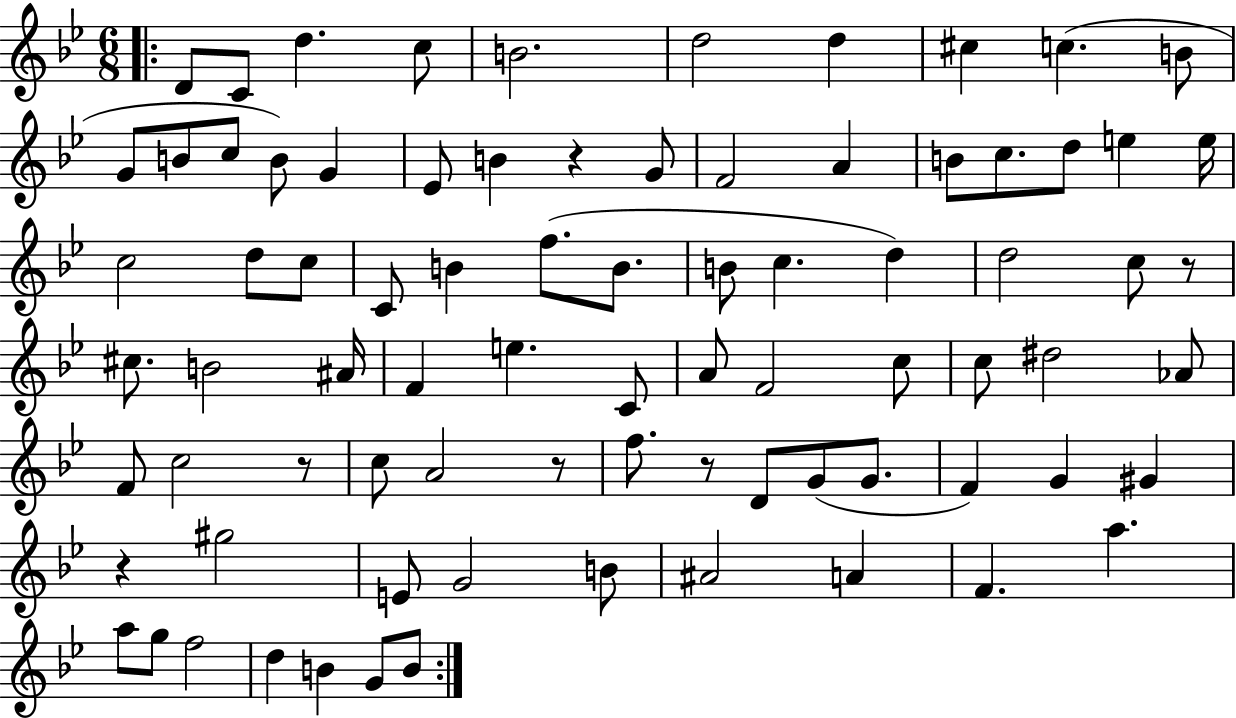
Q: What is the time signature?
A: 6/8